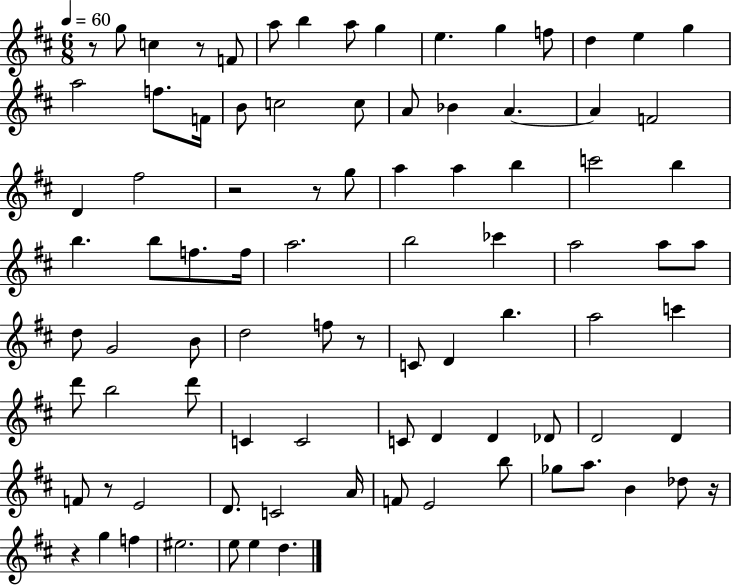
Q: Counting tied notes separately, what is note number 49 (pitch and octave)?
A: D4